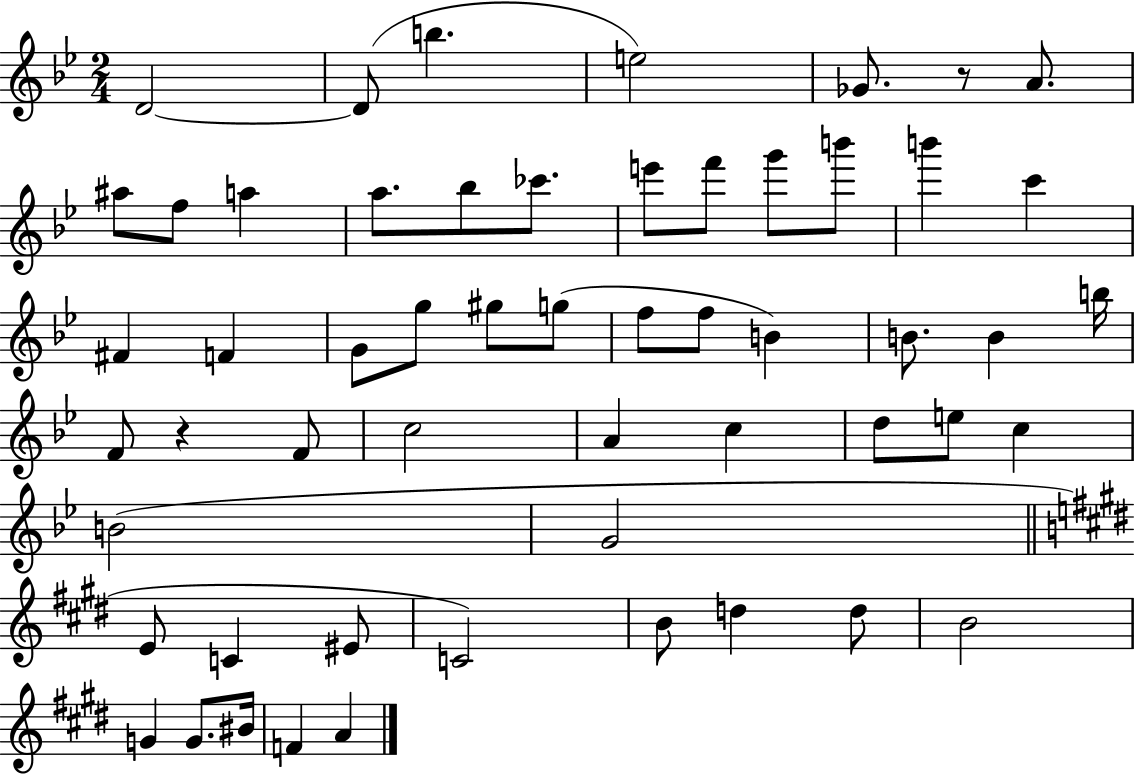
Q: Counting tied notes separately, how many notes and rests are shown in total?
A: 55